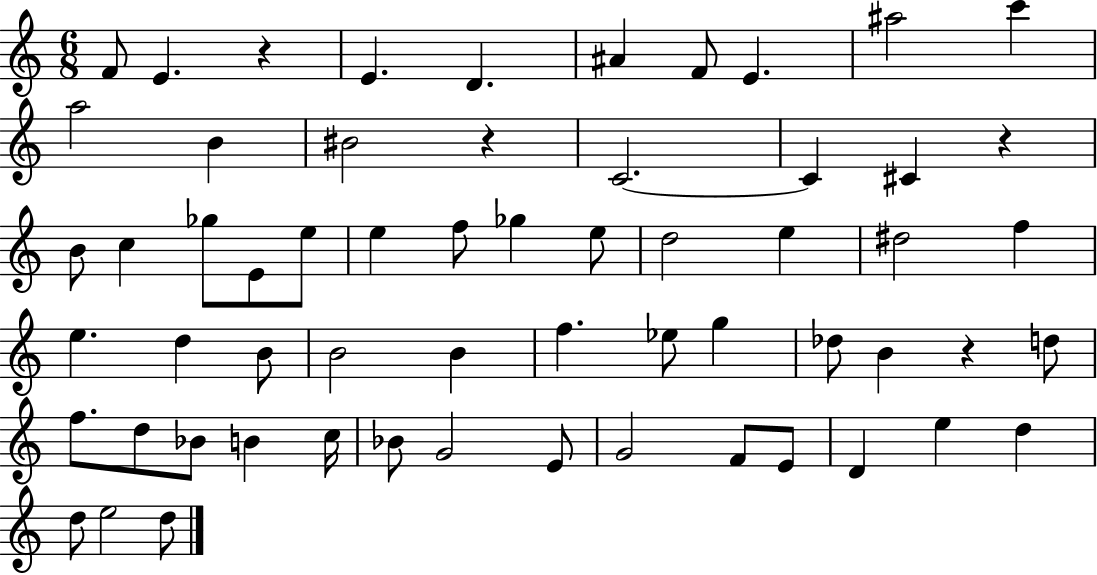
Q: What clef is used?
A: treble